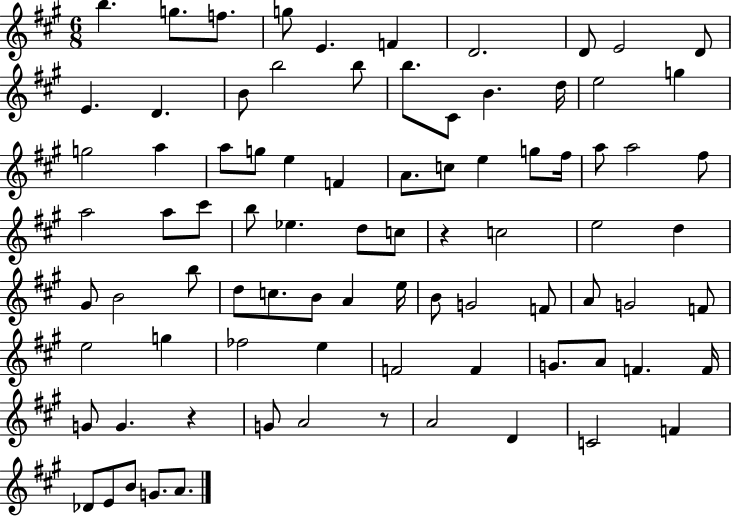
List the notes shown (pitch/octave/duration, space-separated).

B5/q. G5/e. F5/e. G5/e E4/q. F4/q D4/h. D4/e E4/h D4/e E4/q. D4/q. B4/e B5/h B5/e B5/e. C#4/e B4/q. D5/s E5/h G5/q G5/h A5/q A5/e G5/e E5/q F4/q A4/e. C5/e E5/q G5/e F#5/s A5/e A5/h F#5/e A5/h A5/e C#6/e B5/e Eb5/q. D5/e C5/e R/q C5/h E5/h D5/q G#4/e B4/h B5/e D5/e C5/e. B4/e A4/q E5/s B4/e G4/h F4/e A4/e G4/h F4/e E5/h G5/q Fb5/h E5/q F4/h F4/q G4/e. A4/e F4/q. F4/s G4/e G4/q. R/q G4/e A4/h R/e A4/h D4/q C4/h F4/q Db4/e E4/e B4/e G4/e. A4/e.